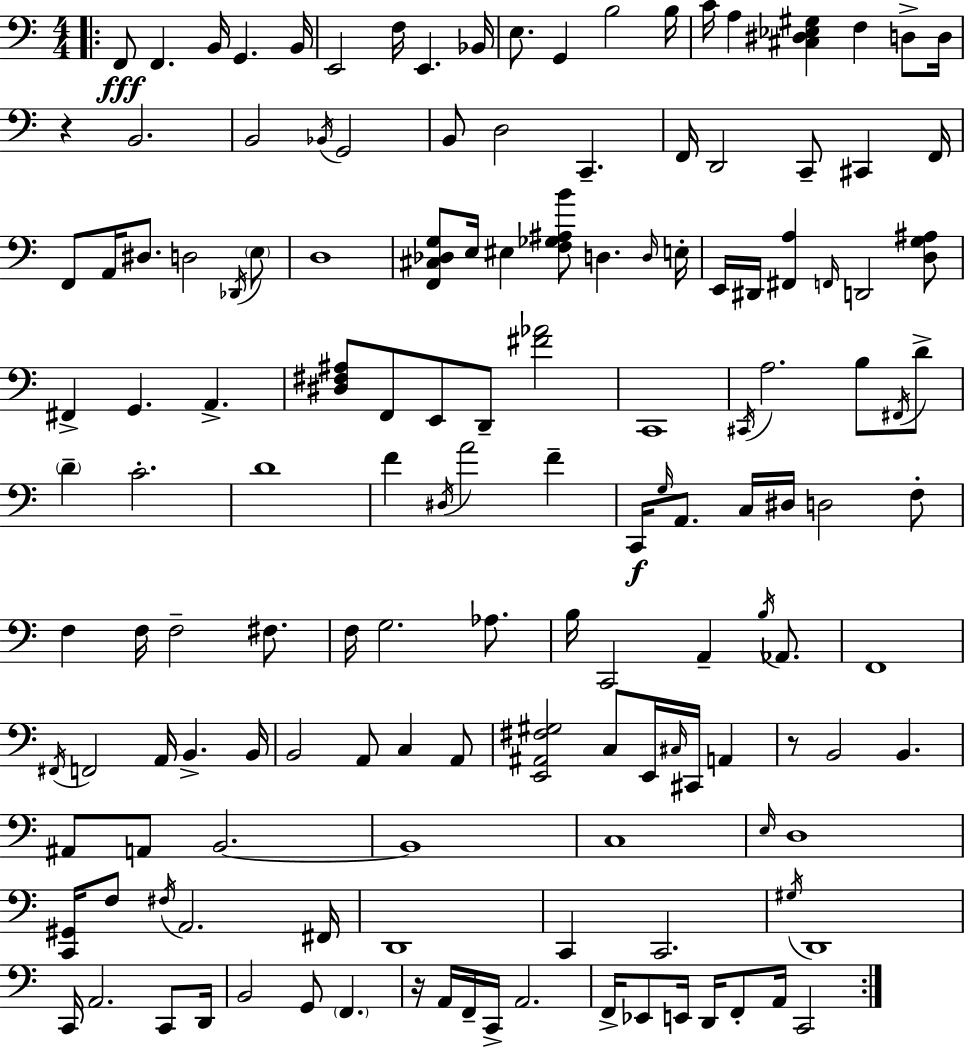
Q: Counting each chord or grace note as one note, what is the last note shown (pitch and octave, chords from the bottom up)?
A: C2